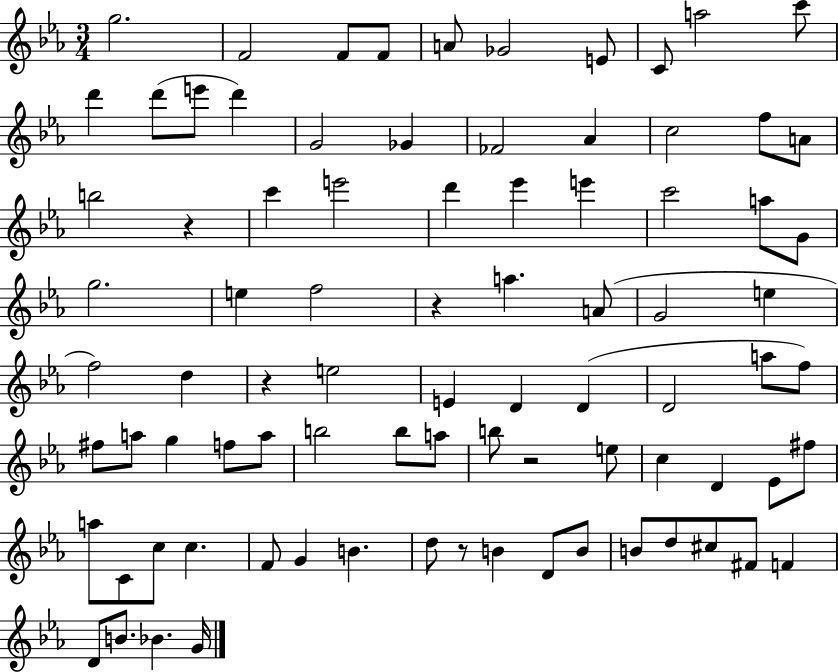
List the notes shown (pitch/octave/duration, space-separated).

G5/h. F4/h F4/e F4/e A4/e Gb4/h E4/e C4/e A5/h C6/e D6/q D6/e E6/e D6/q G4/h Gb4/q Fb4/h Ab4/q C5/h F5/e A4/e B5/h R/q C6/q E6/h D6/q Eb6/q E6/q C6/h A5/e G4/e G5/h. E5/q F5/h R/q A5/q. A4/e G4/h E5/q F5/h D5/q R/q E5/h E4/q D4/q D4/q D4/h A5/e F5/e F#5/e A5/e G5/q F5/e A5/e B5/h B5/e A5/e B5/e R/h E5/e C5/q D4/q Eb4/e F#5/e A5/e C4/e C5/e C5/q. F4/e G4/q B4/q. D5/e R/e B4/q D4/e B4/e B4/e D5/e C#5/e F#4/e F4/q D4/e B4/e. Bb4/q. G4/s